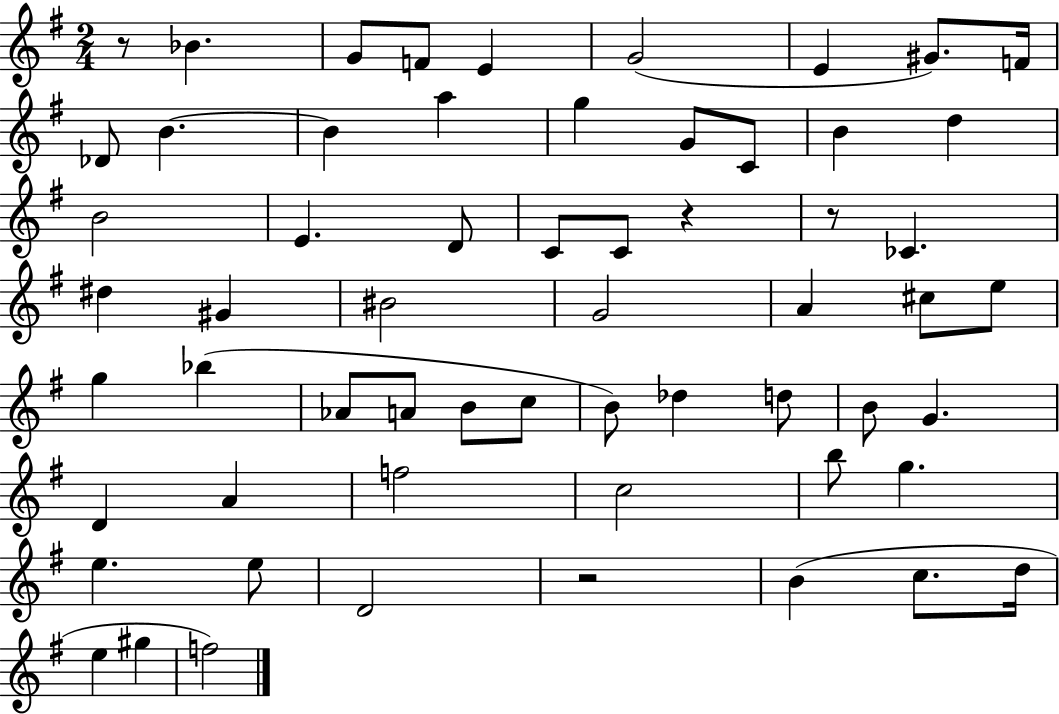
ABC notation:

X:1
T:
M:2/4
L:1/8
K:G
z _B3 | G =F E2 | (G4 | E2 ^G3/2) =F/2 |
_D B3- | B2 a2 | g2 G C | B2 d2 |
B4 | E3 D | C C z2 | z _C3 |
^d2 ^G2 | ^B4 | G4 | A2 ^c e |
g2 (_b2 | _A =A B c | B) _d2 =d | B G3 |
D2 A2 | =f4 | c4 | b g3 |
e3 e | D4 | z4 | (B2 c3/2 d/2 |
e2 ^g2 | =f4) |]